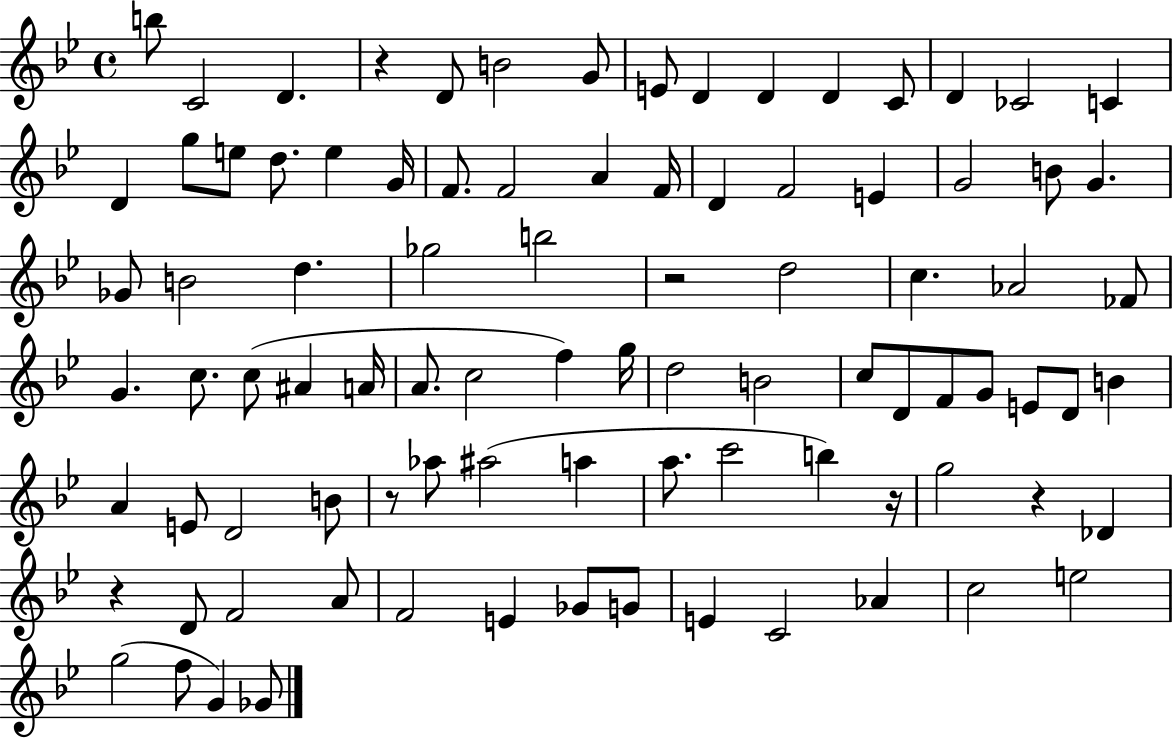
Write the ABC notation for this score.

X:1
T:
M:C
L:1/8
K:Bb
=b C4 D3 | z2 D =B4 G | =E D2 D2 D2 C | D2 _C4 =C2 |
D2 g =e d3/2 =e2 G/2 | F3/2 F4 A2 F/2 | D2 F4 =E2 | G4 =B G3 |
_G =B4 d3 | _g4 =b4 | z4 d4 | c3 _A4 _F |
G3 c3/2 (c ^A2 =A/2 | A3/2 c4 f2) g/2 | d4 =B4 | c D F G =E D =B2 |
A2 =E D4 =B | z _a (^a4 =a2 | a3/2 c'4 =b2) z/2 | g4 z2 _D2 |
z2 D F4 A | F4 =E2 _G =G | =E2 C4 _A2 | c4 =e4 |
(g4 f G2) _G |]